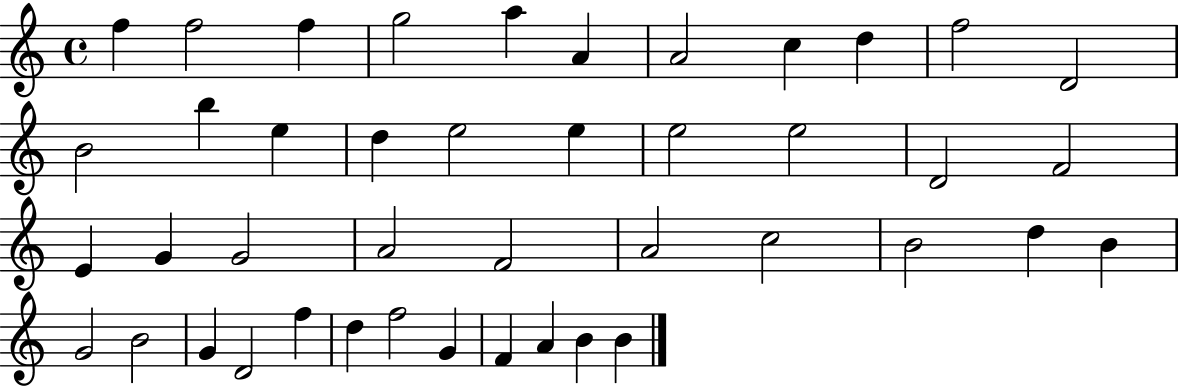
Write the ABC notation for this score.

X:1
T:
M:C
L:1/8
K:C
f2 f4 f2 | g4 a2 A2 | A4 c2 d2 | f4 D4 |
B4 b2 e2 | d2 e4 e2 | e4 e4 | D4 F4 |
E2 G2 G4 | A4 F4 | A4 c4 | B4 d2 B2 |
G4 B4 | G2 D4 f2 | d2 f4 G2 | F2 A2 B2 B2 |]